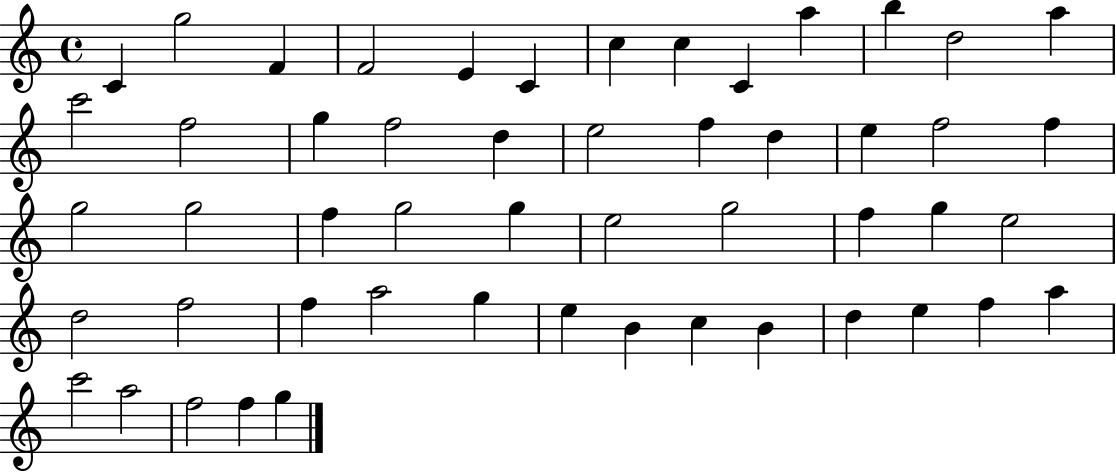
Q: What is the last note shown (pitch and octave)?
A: G5